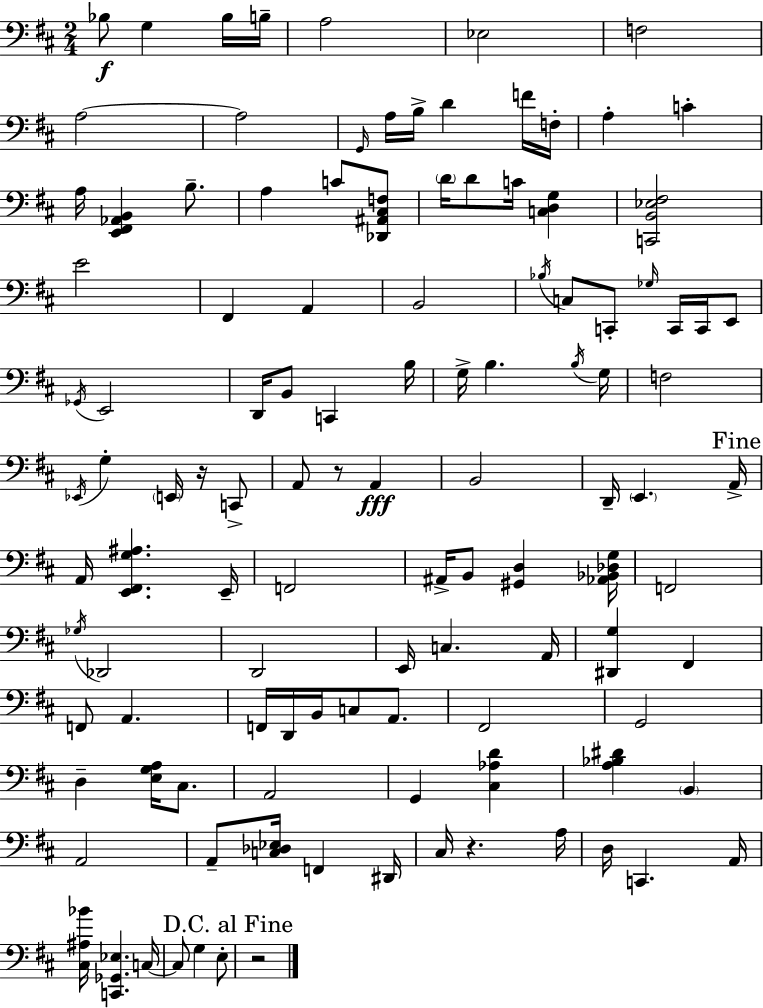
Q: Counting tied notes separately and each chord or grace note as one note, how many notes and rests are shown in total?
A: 114